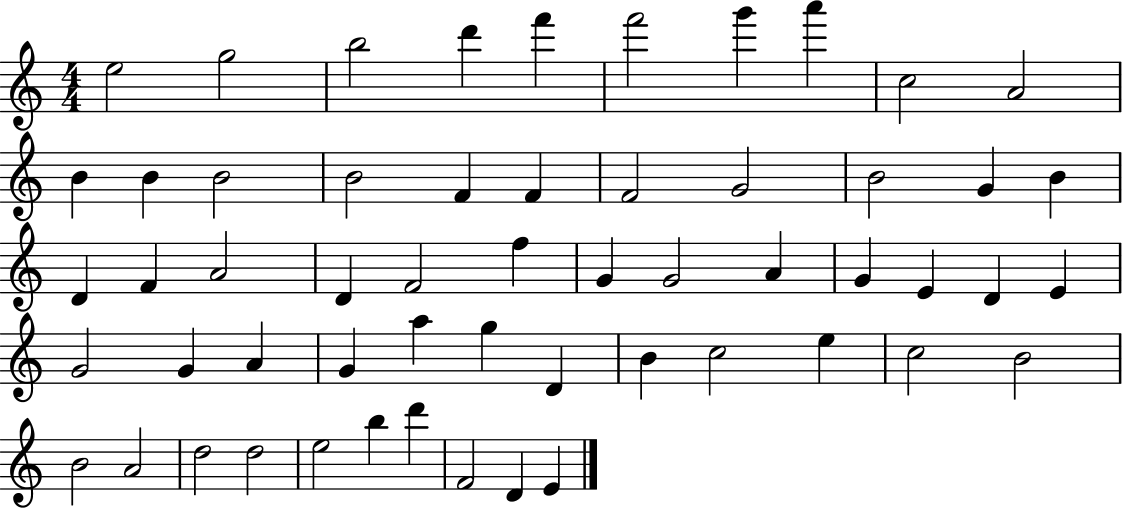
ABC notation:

X:1
T:
M:4/4
L:1/8
K:C
e4 g4 | b4 d'2 f'2 | f'4 g'2 a'2 | c4 A4 |
B2 B2 B4 | B4 F2 F2 | F4 G4 | B4 G2 B2 |
D2 F2 A4 | D2 F4 f2 | G2 G4 A2 | G2 E2 D2 E2 |
G4 G2 A2 | G2 a2 g2 D2 | B2 c4 e2 | c4 B4 |
B4 A4 | d4 d4 | e4 b2 d'2 | F4 D2 E2 |]